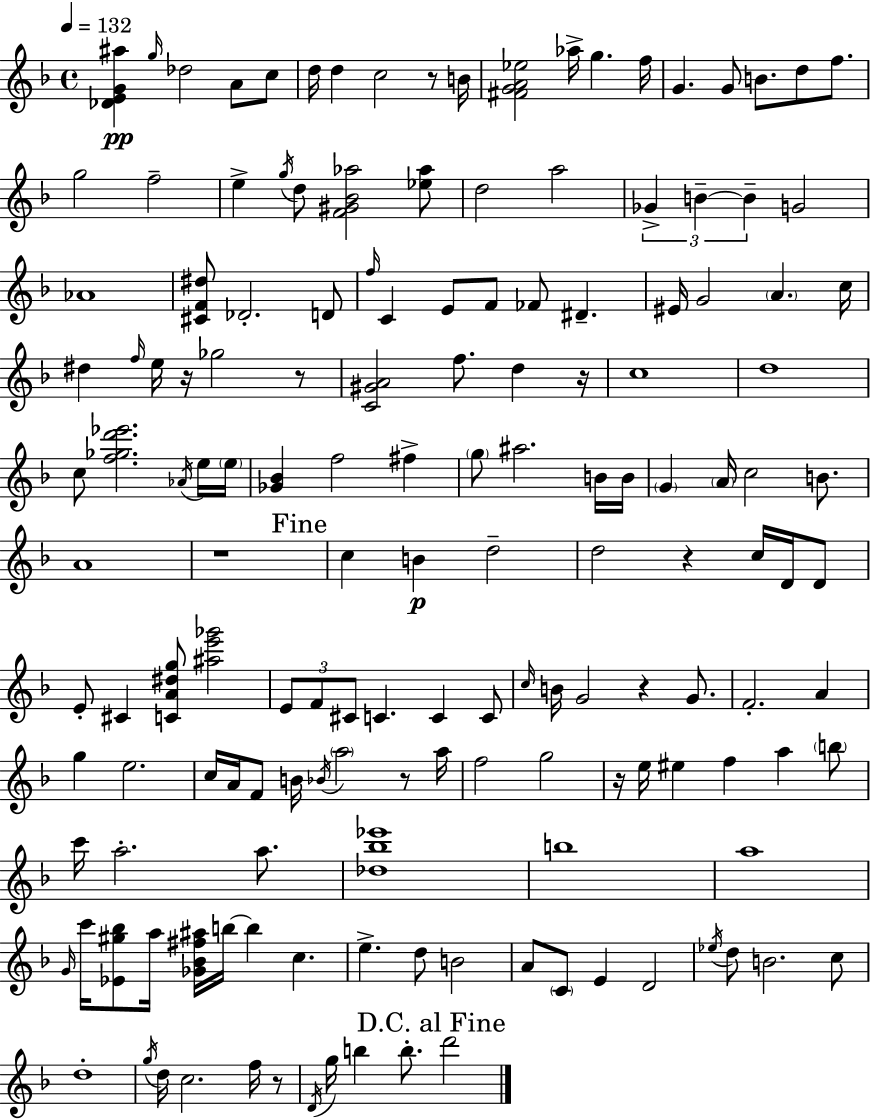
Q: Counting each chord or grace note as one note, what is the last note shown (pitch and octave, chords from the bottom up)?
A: D6